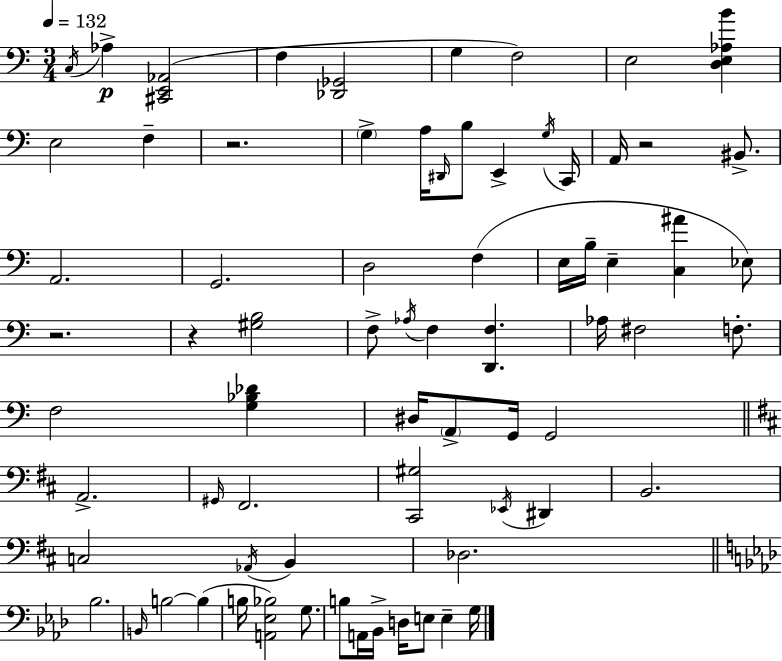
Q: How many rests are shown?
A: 4